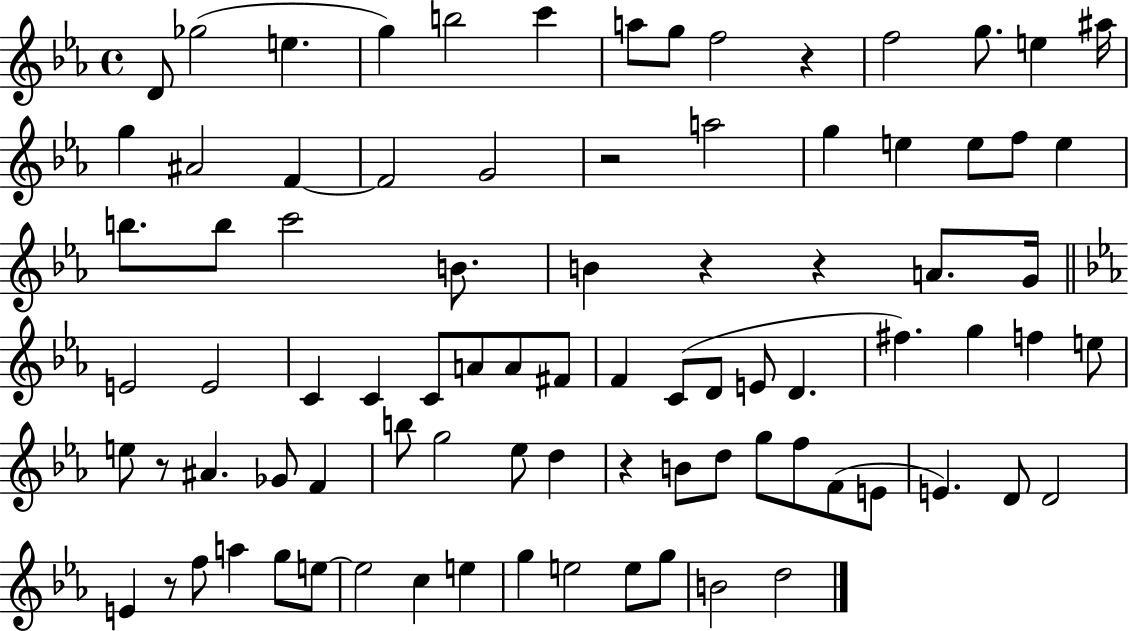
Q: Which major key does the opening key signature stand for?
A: Eb major